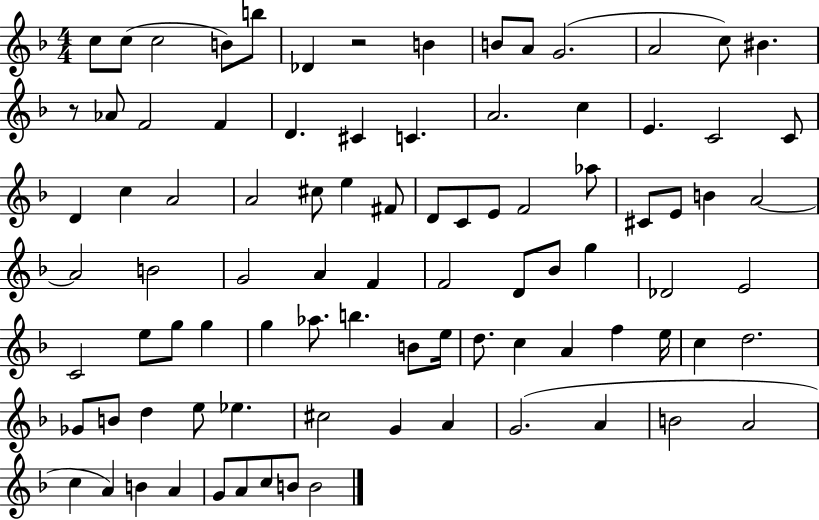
C5/e C5/e C5/h B4/e B5/e Db4/q R/h B4/q B4/e A4/e G4/h. A4/h C5/e B#4/q. R/e Ab4/e F4/h F4/q D4/q. C#4/q C4/q. A4/h. C5/q E4/q. C4/h C4/e D4/q C5/q A4/h A4/h C#5/e E5/q F#4/e D4/e C4/e E4/e F4/h Ab5/e C#4/e E4/e B4/q A4/h A4/h B4/h G4/h A4/q F4/q F4/h D4/e Bb4/e G5/q Db4/h E4/h C4/h E5/e G5/e G5/q G5/q Ab5/e. B5/q. B4/e E5/s D5/e. C5/q A4/q F5/q E5/s C5/q D5/h. Gb4/e B4/e D5/q E5/e Eb5/q. C#5/h G4/q A4/q G4/h. A4/q B4/h A4/h C5/q A4/q B4/q A4/q G4/e A4/e C5/e B4/e B4/h